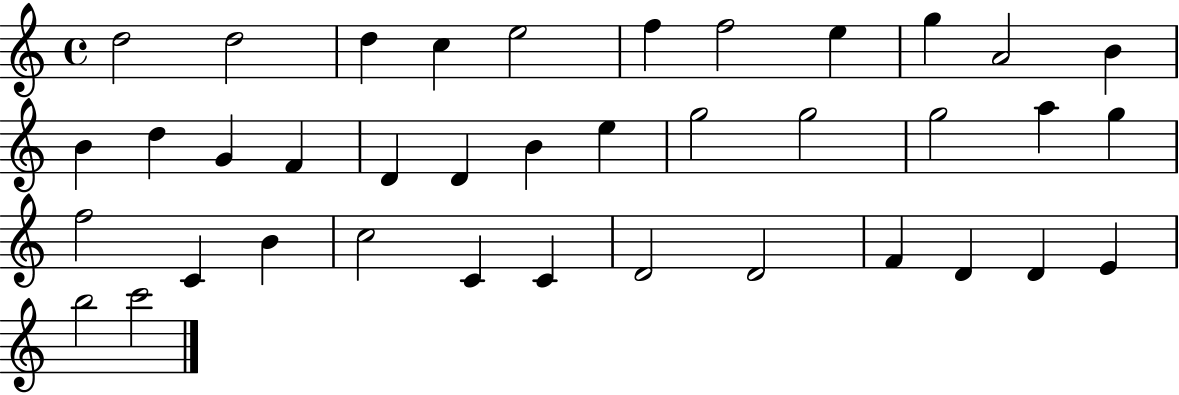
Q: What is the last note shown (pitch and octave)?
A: C6